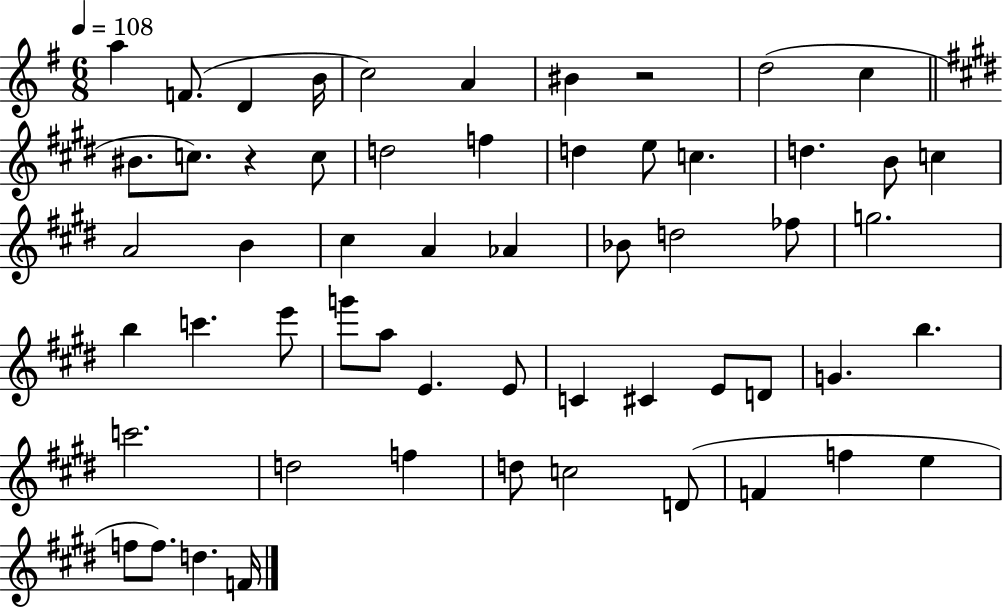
X:1
T:
M:6/8
L:1/8
Q:1/4=108
K:G
a2 (=F3/2 D2 B/2 | c4) A2 | ^B2 z4 | (d4 c2 ||
K:E
^B3/2 =c3/2) z2 =c | =d4 =f2 | =d2 e =c3 | =d3 B =c2 |
A4 B2 | c2 A2 _A2 | _B =d4 _f | =g6 |
b2 =c'3 e' | =g' a E3 E | =C2 ^C2 E =D | =G3 b3 |
=c'6 | =d4 =f2 | =d =c4 (=D | =F2 =f2 e2 |
=f =f3/2) =d3 =F/2 |]